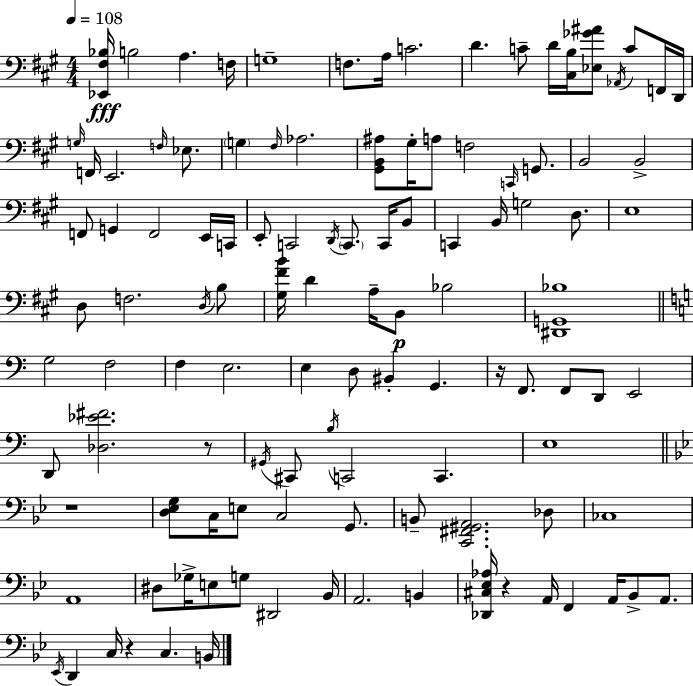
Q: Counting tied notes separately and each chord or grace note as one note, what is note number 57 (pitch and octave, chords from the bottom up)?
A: B2